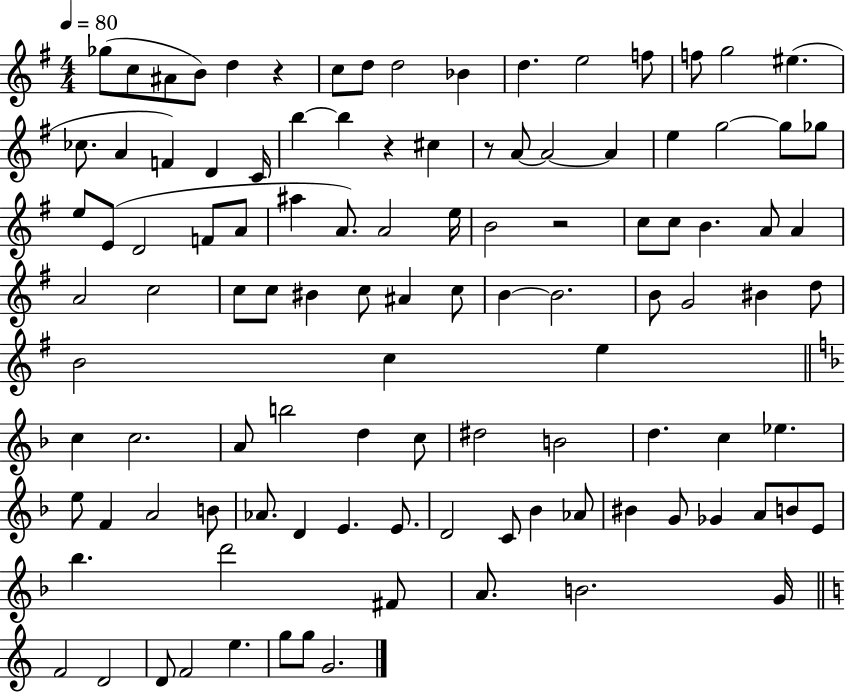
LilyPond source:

{
  \clef treble
  \numericTimeSignature
  \time 4/4
  \key g \major
  \tempo 4 = 80
  ges''8( c''8 ais'8 b'8) d''4 r4 | c''8 d''8 d''2 bes'4 | d''4. e''2 f''8 | f''8 g''2 eis''4.( | \break ces''8. a'4 f'4) d'4 c'16 | b''4~ b''4 r4 cis''4 | r8 a'8~ a'2~ a'4 | e''4 g''2~ g''8 ges''8 | \break e''8 e'8( d'2 f'8 a'8 | ais''4 a'8.) a'2 e''16 | b'2 r2 | c''8 c''8 b'4. a'8 a'4 | \break a'2 c''2 | c''8 c''8 bis'4 c''8 ais'4 c''8 | b'4~ b'2. | b'8 g'2 bis'4 d''8 | \break b'2 c''4 e''4 | \bar "||" \break \key d \minor c''4 c''2. | a'8 b''2 d''4 c''8 | dis''2 b'2 | d''4. c''4 ees''4. | \break e''8 f'4 a'2 b'8 | aes'8. d'4 e'4. e'8. | d'2 c'8 bes'4 aes'8 | bis'4 g'8 ges'4 a'8 b'8 e'8 | \break bes''4. d'''2 fis'8 | a'8. b'2. g'16 | \bar "||" \break \key a \minor f'2 d'2 | d'8 f'2 e''4. | g''8 g''8 g'2. | \bar "|."
}